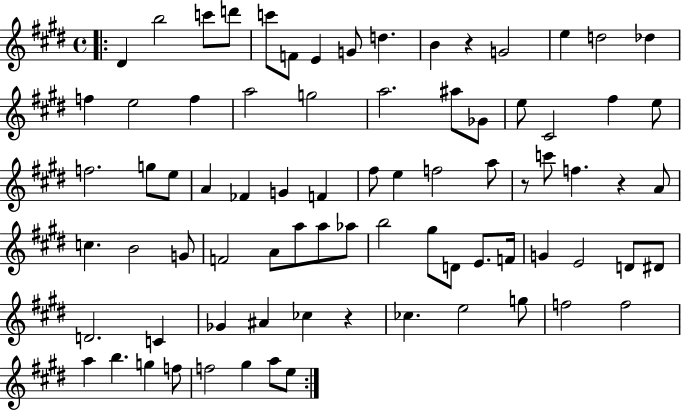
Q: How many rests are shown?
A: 4